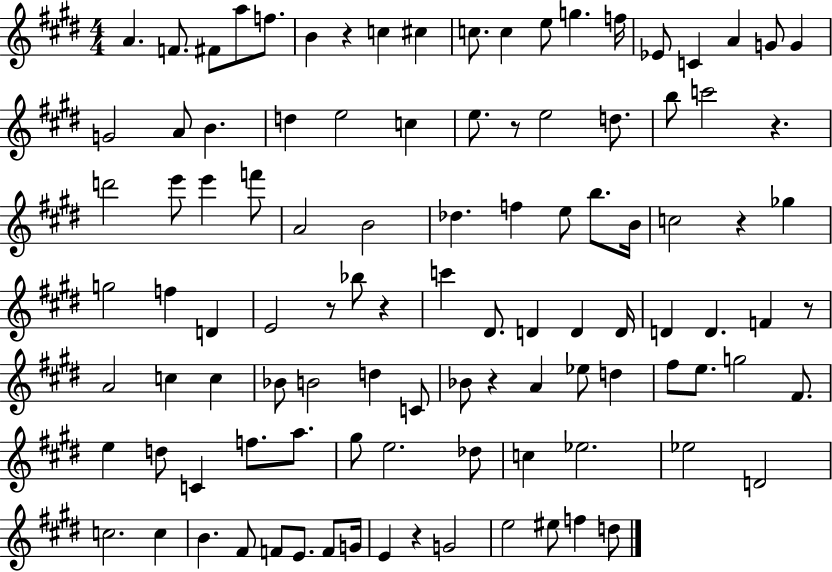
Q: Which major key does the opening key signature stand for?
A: E major